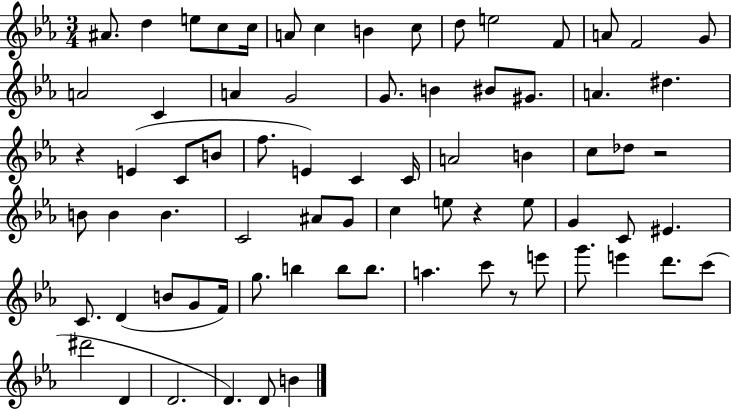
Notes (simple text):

A#4/e. D5/q E5/e C5/e C5/s A4/e C5/q B4/q C5/e D5/e E5/h F4/e A4/e F4/h G4/e A4/h C4/q A4/q G4/h G4/e. B4/q B#4/e G#4/e. A4/q. D#5/q. R/q E4/q C4/e B4/e F5/e. E4/q C4/q C4/s A4/h B4/q C5/e Db5/e R/h B4/e B4/q B4/q. C4/h A#4/e G4/e C5/q E5/e R/q E5/e G4/q C4/e E#4/q. C4/e. D4/q B4/e G4/e F4/s G5/e. B5/q B5/e B5/e. A5/q. C6/e R/e E6/e G6/e. E6/q D6/e. C6/e D#6/h D4/q D4/h. D4/q. D4/e B4/q